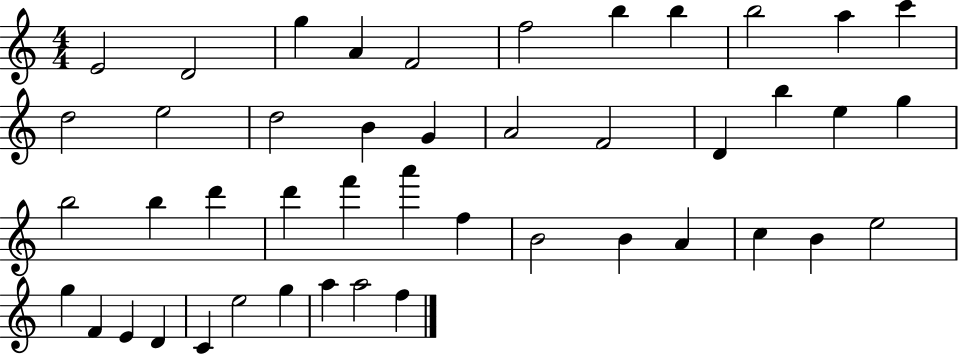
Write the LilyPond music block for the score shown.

{
  \clef treble
  \numericTimeSignature
  \time 4/4
  \key c \major
  e'2 d'2 | g''4 a'4 f'2 | f''2 b''4 b''4 | b''2 a''4 c'''4 | \break d''2 e''2 | d''2 b'4 g'4 | a'2 f'2 | d'4 b''4 e''4 g''4 | \break b''2 b''4 d'''4 | d'''4 f'''4 a'''4 f''4 | b'2 b'4 a'4 | c''4 b'4 e''2 | \break g''4 f'4 e'4 d'4 | c'4 e''2 g''4 | a''4 a''2 f''4 | \bar "|."
}